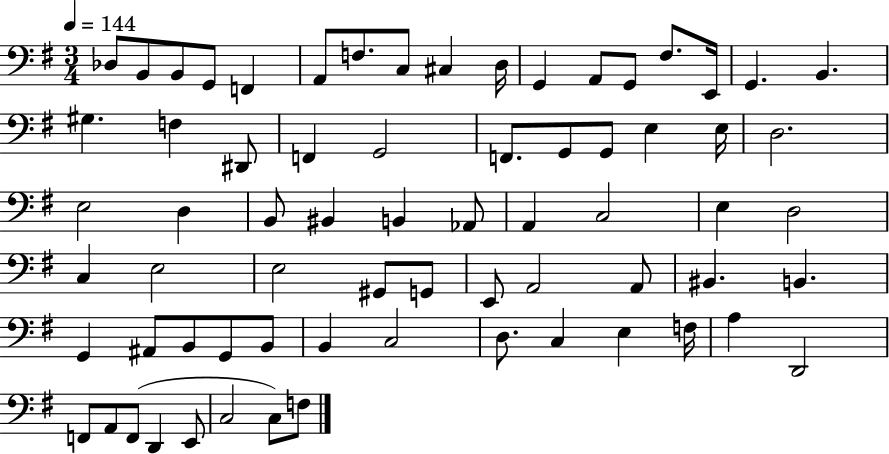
Db3/e B2/e B2/e G2/e F2/q A2/e F3/e. C3/e C#3/q D3/s G2/q A2/e G2/e F#3/e. E2/s G2/q. B2/q. G#3/q. F3/q D#2/e F2/q G2/h F2/e. G2/e G2/e E3/q E3/s D3/h. E3/h D3/q B2/e B#2/q B2/q Ab2/e A2/q C3/h E3/q D3/h C3/q E3/h E3/h G#2/e G2/e E2/e A2/h A2/e B#2/q. B2/q. G2/q A#2/e B2/e G2/e B2/e B2/q C3/h D3/e. C3/q E3/q F3/s A3/q D2/h F2/e A2/e F2/e D2/q E2/e C3/h C3/e F3/e